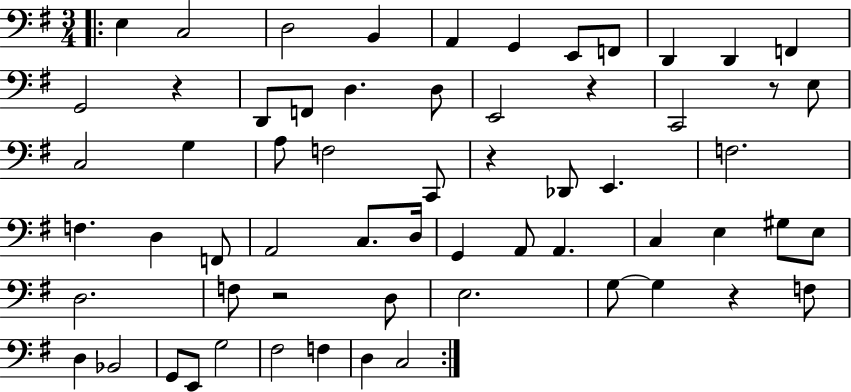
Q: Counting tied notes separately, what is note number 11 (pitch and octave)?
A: F2